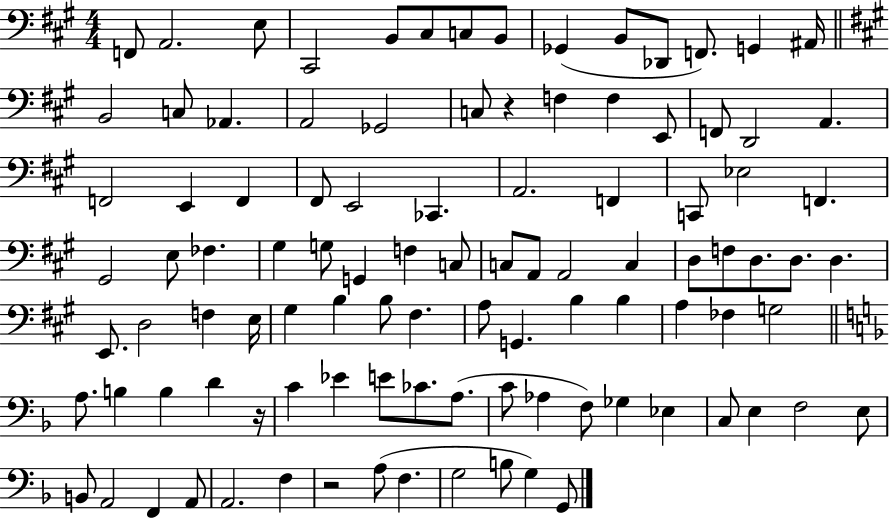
X:1
T:
M:4/4
L:1/8
K:A clef=bass
=F,, A,,6 E, | C,,4 B,, C, =C, B,, | (_G,,2 B,, _D,, =F,,3/2) =G,,2 ^A,,/2 ||
K:A clef=bass
B,,4 =C, _A,,3 | A,,4 _G,,4 | =C, z2 =F,2 =F,2 E,, | =F,, D,,4 A,,3 |
=F,,4 E,,2 =F,,2 | F,, E,,4 _C,,3 | A,,6 =F,,2 | =C,, _E,4 =F,,3 |
G,,4 E, _F,3 | G,2 =G, =G,,2 =F,2 =C, | =C, A,, A,,4 =C,2 | D, =F, D,3/2 D,3/2 D,3 |
E,,3/2 D,4 =F,2 E,/2 | G,2 B,2 B, F,3 | A, =G,,3 B,2 B,2 | A,2 _F,2 =G,4 ||
K:F clef=bass
A,3/2 =B,2 =B,2 D2 z/2 | C2 _E2 =E _C3/2 (A,3/2 | C _A,2 F,) _G,2 _E,2 | C, E,2 F,4 E, |
=B,, A,,4 F,,2 A,, | A,,6 F,2 | z4 (A, F,3 | G,4 =B, G,2) G,, |]